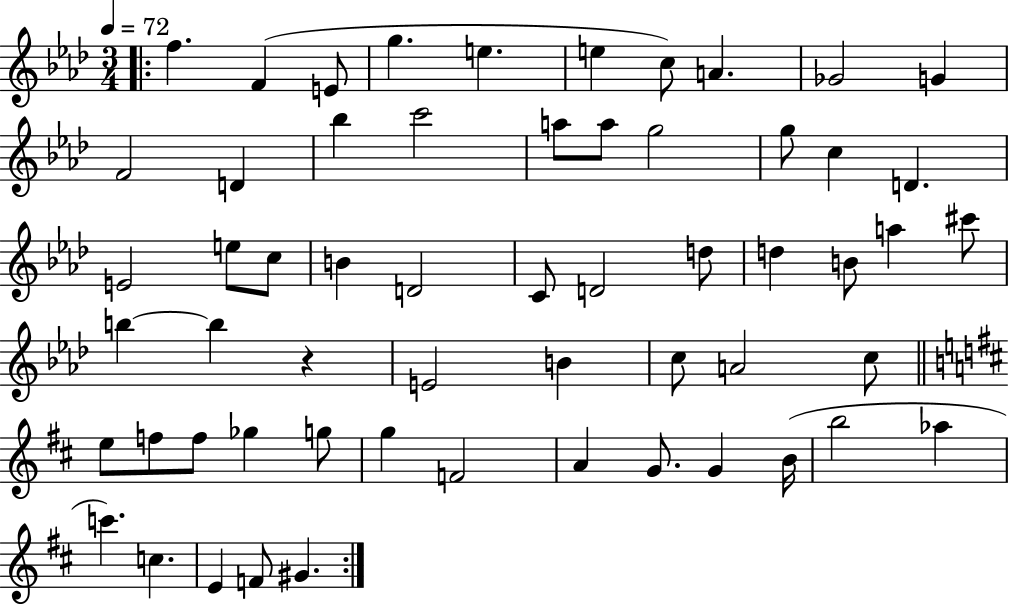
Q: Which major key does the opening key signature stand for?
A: Ab major